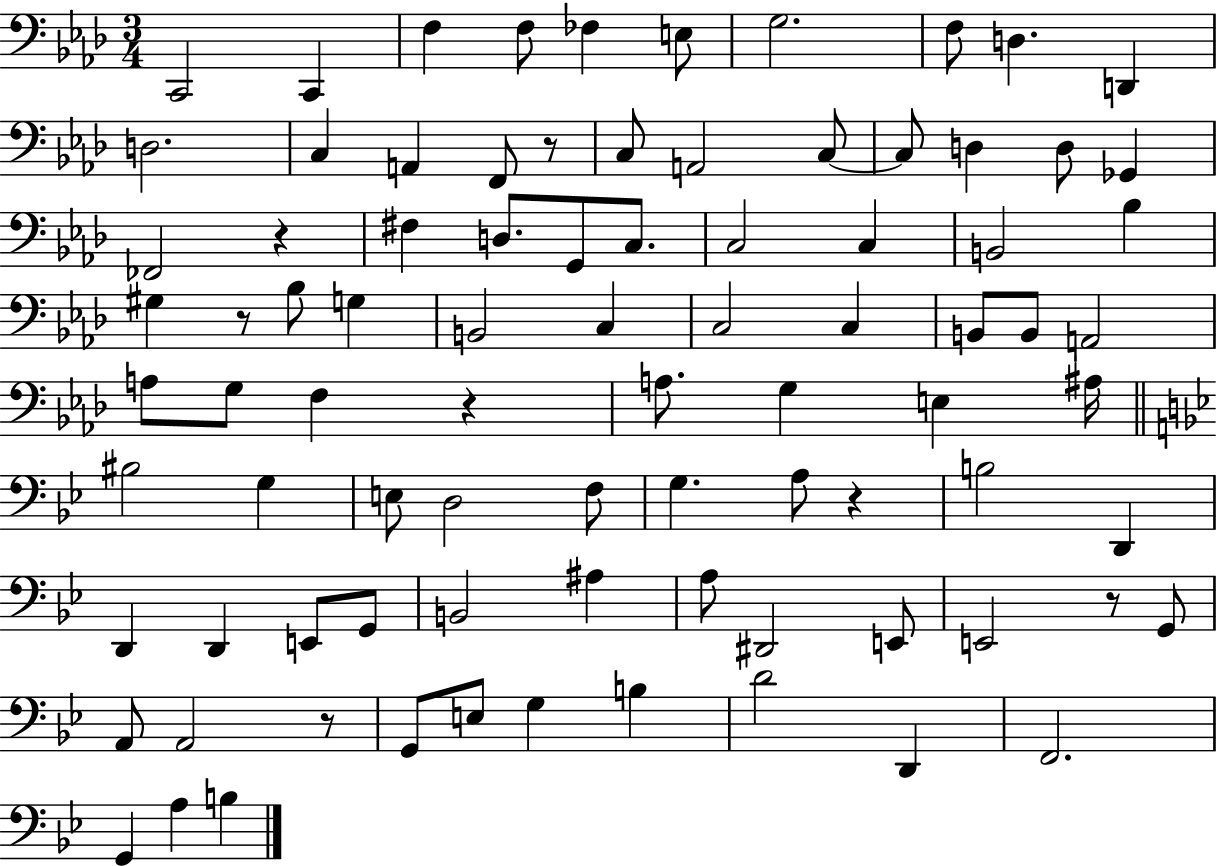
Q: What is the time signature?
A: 3/4